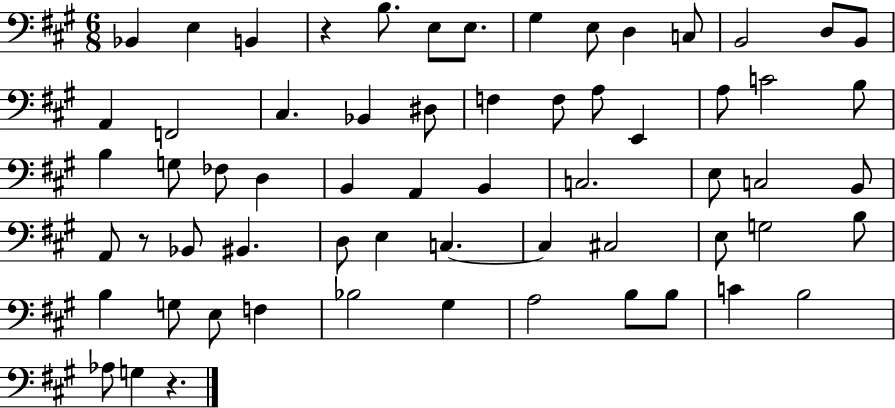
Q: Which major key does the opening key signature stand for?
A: A major